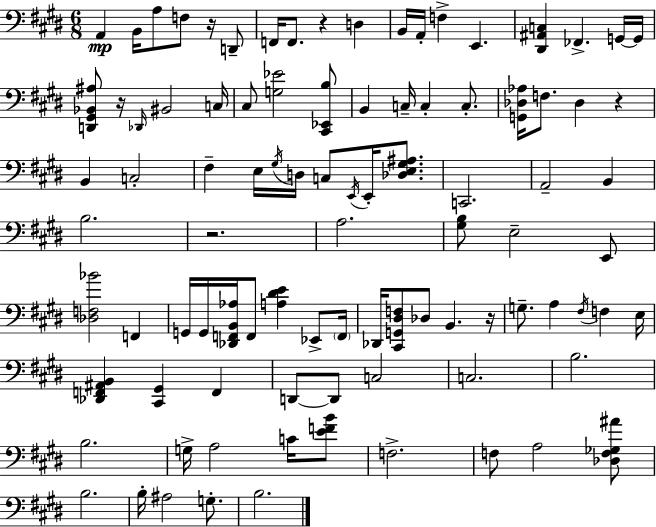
X:1
T:
M:6/8
L:1/8
K:E clef=bass
!mp!A,,2 B,,/2 A, =F, z/2 !tenuto!=D,, | =F,,/2 =F,,3/2 z2 =D,2 | B,,/2 .A,,/2 !accent!=F,2 E,,3 | [D,,^A,,=C,]2 !accent!_F,,3 =G,,/2- =G,,/2 |
[=D,,G,,_B,,^A,] z/2 {_D,,/2} ^B,,4 =C,/2 | C, [=G,_E]4 [C,,_E,,B,] | B,,2 !tenuto!=C,/2 .=C,2 .=C,3/2 | [=G,,_D,_A,]/2 =F,3/2 _D,2 z2 |
B,,2 .=C,4 | !tenuto!F,2 E,/2 {/G,/2} =D,/2 =C, {/E,,/2} .E,,/2 [_D,E,G,^A,]3/2 | =C,,6 | !tenuto!A,,4 B,,2 |
B,6 | z6 | A,6 | [G,B,] !tenuto!E,4 E,, |
[_D,=F,_B]4 =F,,2 | =G,,/2 =G,,/2 [_D,,=F,,B,,_A,]/2 =F,, [=A,^DE]2 !accent!_E,, =F,,/2 | _D,,/2 [C,,=G,,^D,=F,] _D, B,,3 z/2 | !tenuto!=G,3/2 A,2 {/F,/2} =F,2 E,/2 |
[_D,,=F,,^A,,B,,]2 [C,,G,,]2 =F,,2 | =D,,- =D,, =C,4 | =C,6 | B,6 |
B,6 | !accent!=G,/2 A,4 =C/2 [E=FB] | !accent!=F,6 | =F, A,4 [_D,=F,_G,^A] |
B,6 | .B,/2 ^A,4 .=G,3/2 | B,6 |]